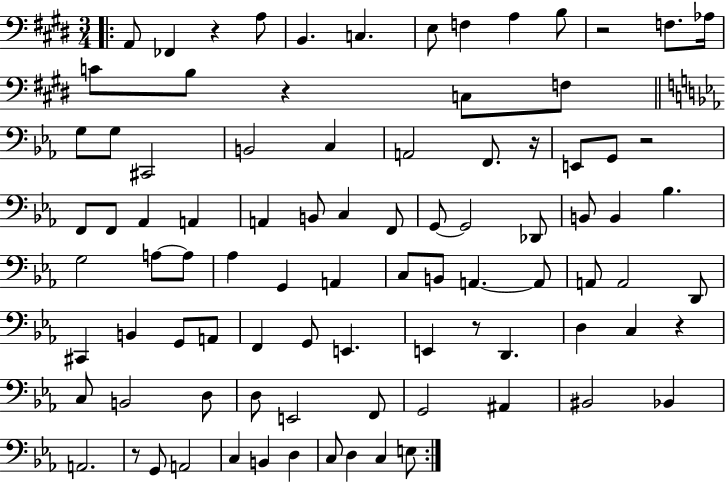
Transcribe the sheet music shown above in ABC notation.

X:1
T:
M:3/4
L:1/8
K:E clef=bass
|: A,, _F,,2 z2 A, | B,,3 =C,3 | E, =F,2 A,2 B, | z4 =F,3/2 _A,/2 |
=C B, z2 =C, =F, ||
K:Cm clef=bass
G, G, ^C,,4 | =B,,4 C,2 | =A,,4 F,,3/2 z/2 | =E,, G,, z4 |
F,, F,, A,,2 =A,,2 | =A,,2 =B,, C,2 F,, | G,,- G,,4 _D,, | =B,, =B,,2 _B,3 |
G,4 =A,- =A, | A,2 G,,2 =A,,2 | C, =B,, =A,,3- =A,, | =A,, =A,,4 D,, |
^C,,2 =B,,2 G,, =A,, | F,,2 G,, =E,,3 | =E,,2 z D,,3 | D,2 C,2 z2 |
C, =B,,4 D, | D, =E,,4 F,, | G,,4 ^A,,2 | ^B,,4 _B,,2 |
=A,,6 | z G,, =A,,4 | C,2 =B,,2 D,2 | C, D,2 C,2 =E, :|